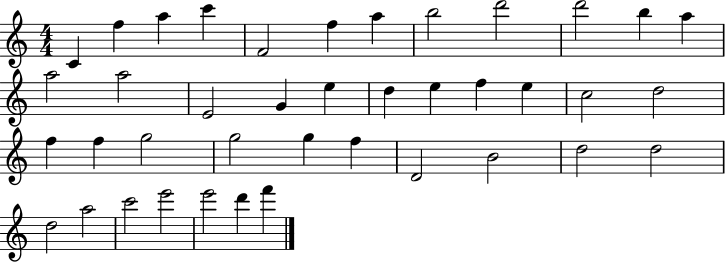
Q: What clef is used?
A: treble